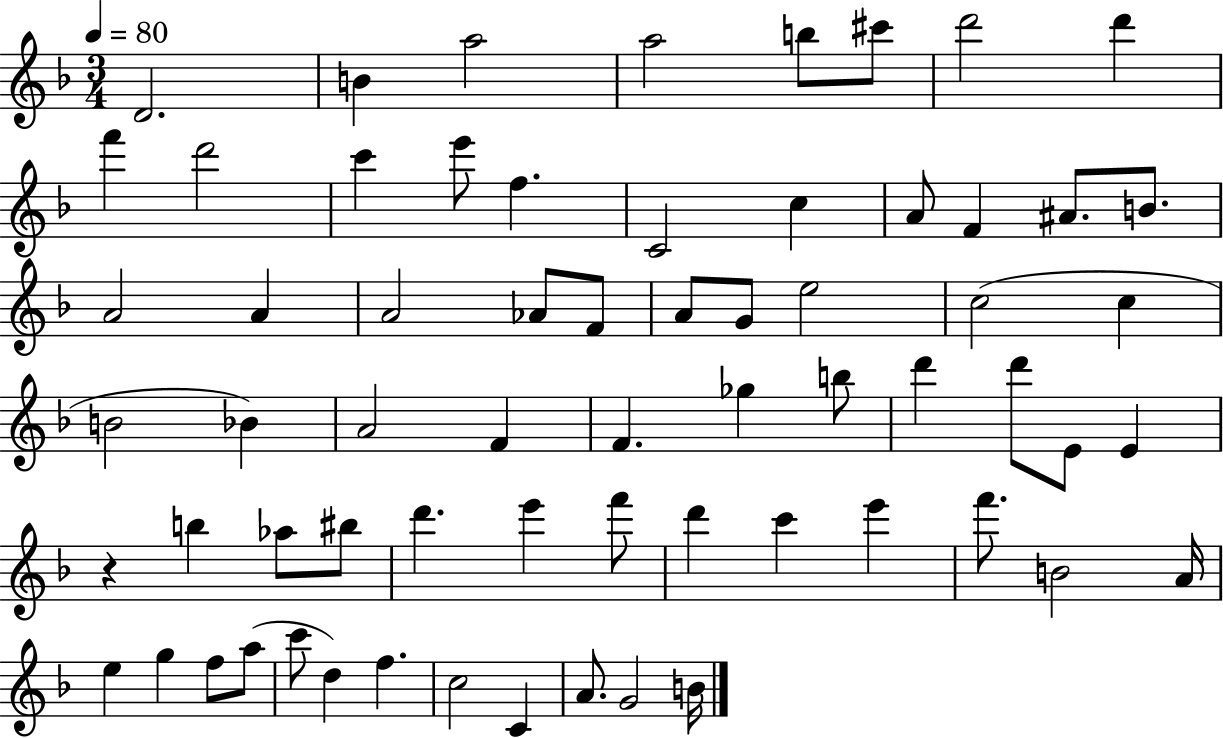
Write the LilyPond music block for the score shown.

{
  \clef treble
  \numericTimeSignature
  \time 3/4
  \key f \major
  \tempo 4 = 80
  d'2. | b'4 a''2 | a''2 b''8 cis'''8 | d'''2 d'''4 | \break f'''4 d'''2 | c'''4 e'''8 f''4. | c'2 c''4 | a'8 f'4 ais'8. b'8. | \break a'2 a'4 | a'2 aes'8 f'8 | a'8 g'8 e''2 | c''2( c''4 | \break b'2 bes'4) | a'2 f'4 | f'4. ges''4 b''8 | d'''4 d'''8 e'8 e'4 | \break r4 b''4 aes''8 bis''8 | d'''4. e'''4 f'''8 | d'''4 c'''4 e'''4 | f'''8. b'2 a'16 | \break e''4 g''4 f''8 a''8( | c'''8 d''4) f''4. | c''2 c'4 | a'8. g'2 b'16 | \break \bar "|."
}